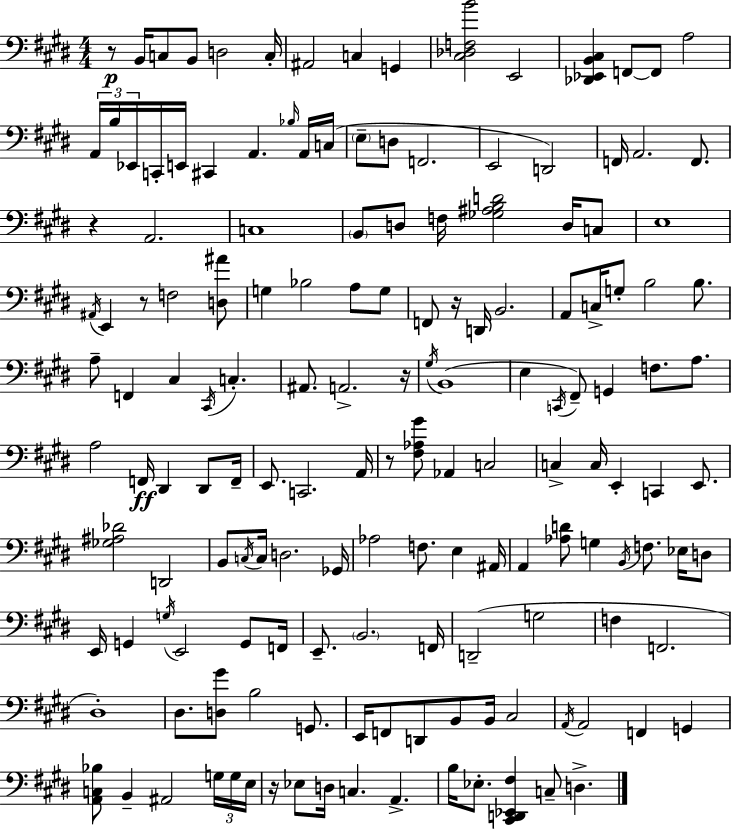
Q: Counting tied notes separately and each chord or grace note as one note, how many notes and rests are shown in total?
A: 156